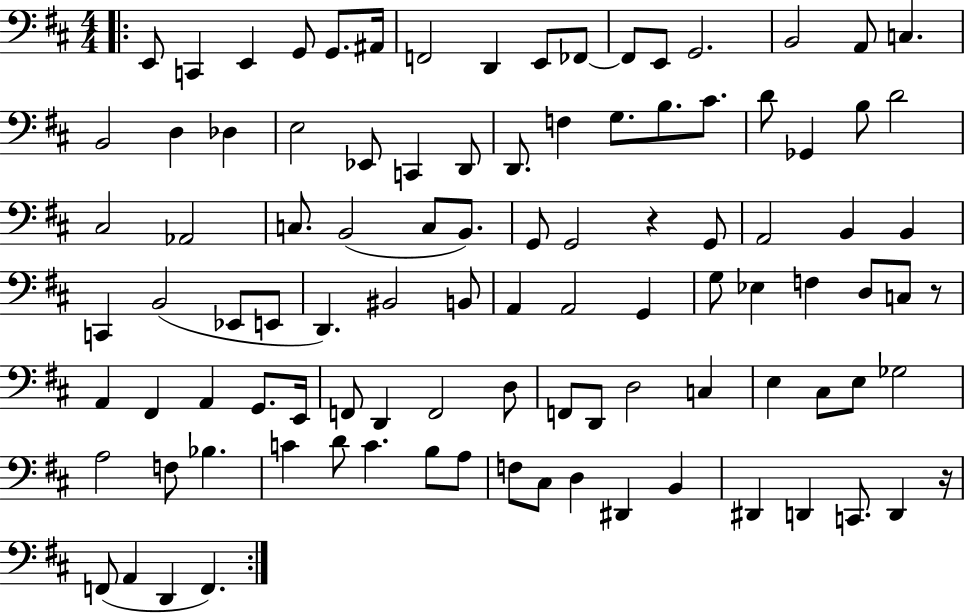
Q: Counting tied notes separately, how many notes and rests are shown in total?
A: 100